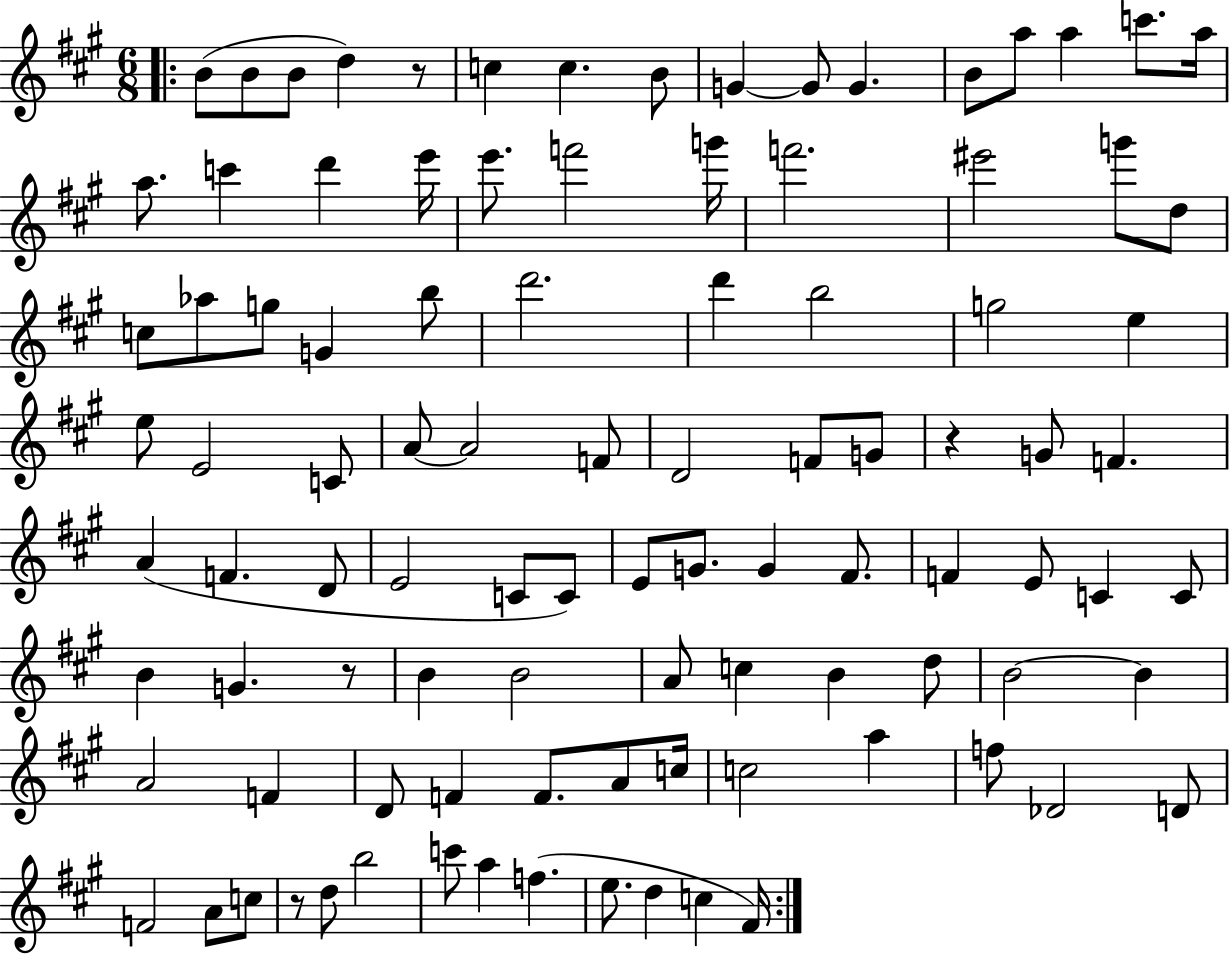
B4/e B4/e B4/e D5/q R/e C5/q C5/q. B4/e G4/q G4/e G4/q. B4/e A5/e A5/q C6/e. A5/s A5/e. C6/q D6/q E6/s E6/e. F6/h G6/s F6/h. E#6/h G6/e D5/e C5/e Ab5/e G5/e G4/q B5/e D6/h. D6/q B5/h G5/h E5/q E5/e E4/h C4/e A4/e A4/h F4/e D4/h F4/e G4/e R/q G4/e F4/q. A4/q F4/q. D4/e E4/h C4/e C4/e E4/e G4/e. G4/q F#4/e. F4/q E4/e C4/q C4/e B4/q G4/q. R/e B4/q B4/h A4/e C5/q B4/q D5/e B4/h B4/q A4/h F4/q D4/e F4/q F4/e. A4/e C5/s C5/h A5/q F5/e Db4/h D4/e F4/h A4/e C5/e R/e D5/e B5/h C6/e A5/q F5/q. E5/e. D5/q C5/q F#4/s